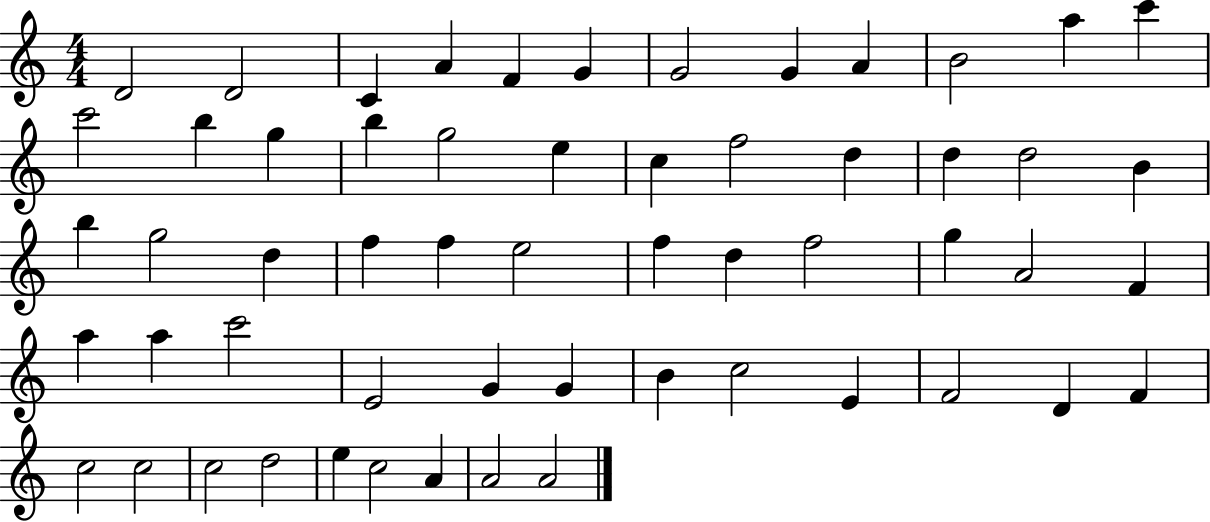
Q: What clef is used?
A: treble